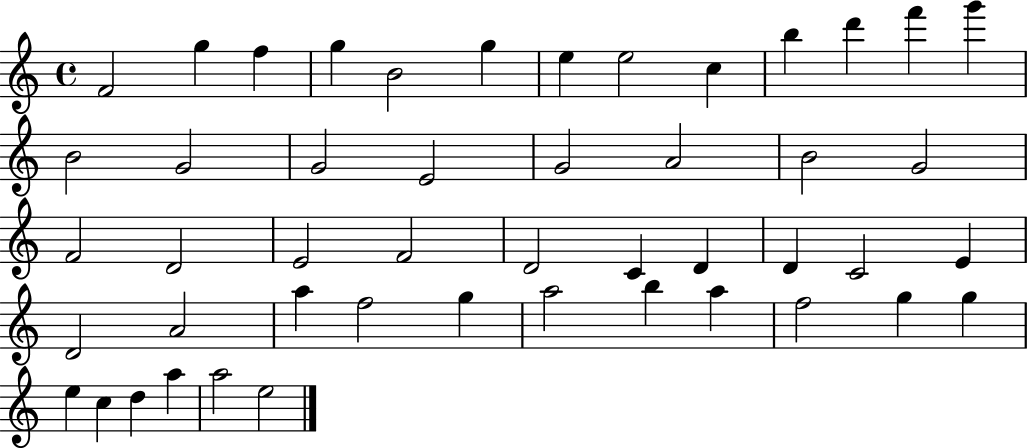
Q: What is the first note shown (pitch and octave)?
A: F4